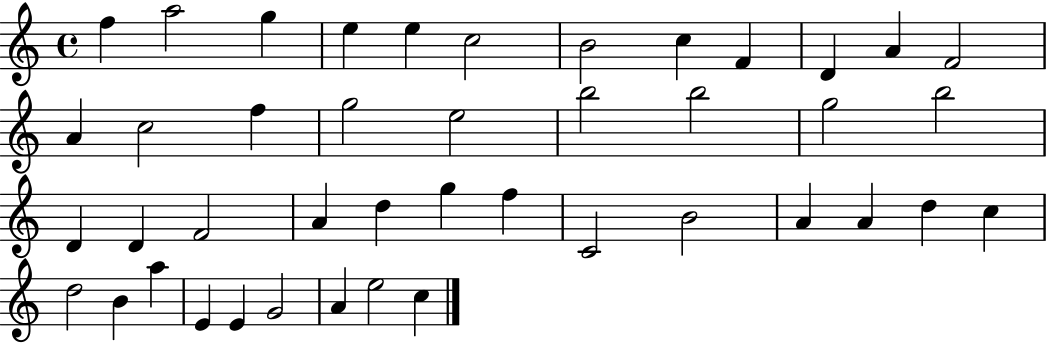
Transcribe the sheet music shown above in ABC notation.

X:1
T:
M:C
L:1/8
K:C
f2 a4 g2 | e2 e2 c4 | B4 c2 F2 | D2 A2 F4 |
A2 c4 f2 | g4 e4 | b4 b4 | g4 b4 |
D2 D2 F4 | A2 d2 g2 f2 | C4 B4 | A2 A2 d2 c2 |
d4 B2 a2 | E2 E2 G4 | A2 e4 c2 |]